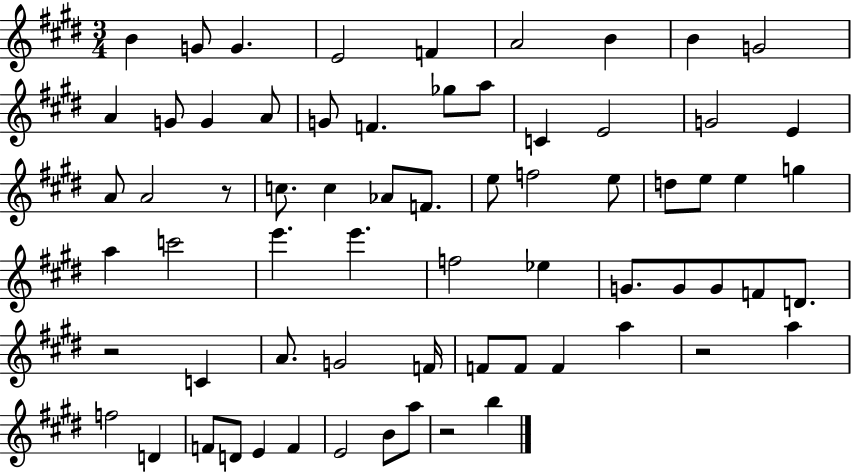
{
  \clef treble
  \numericTimeSignature
  \time 3/4
  \key e \major
  b'4 g'8 g'4. | e'2 f'4 | a'2 b'4 | b'4 g'2 | \break a'4 g'8 g'4 a'8 | g'8 f'4. ges''8 a''8 | c'4 e'2 | g'2 e'4 | \break a'8 a'2 r8 | c''8. c''4 aes'8 f'8. | e''8 f''2 e''8 | d''8 e''8 e''4 g''4 | \break a''4 c'''2 | e'''4. e'''4. | f''2 ees''4 | g'8. g'8 g'8 f'8 d'8. | \break r2 c'4 | a'8. g'2 f'16 | f'8 f'8 f'4 a''4 | r2 a''4 | \break f''2 d'4 | f'8 d'8 e'4 f'4 | e'2 b'8 a''8 | r2 b''4 | \break \bar "|."
}